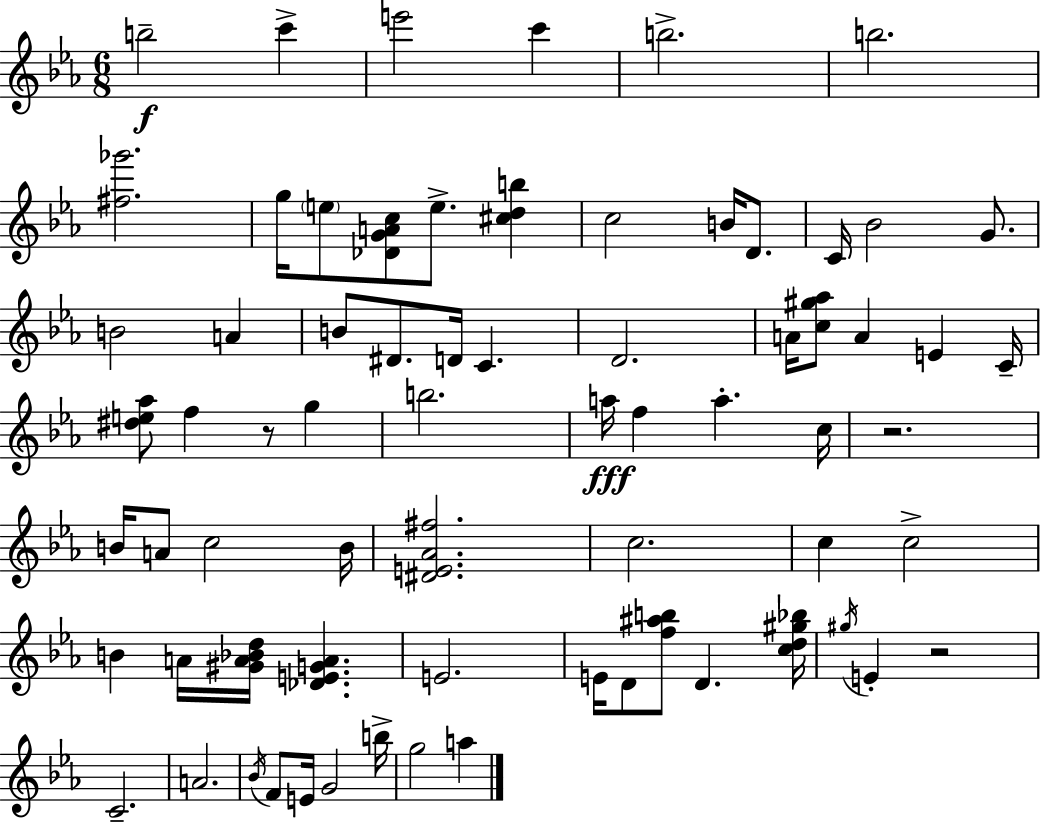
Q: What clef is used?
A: treble